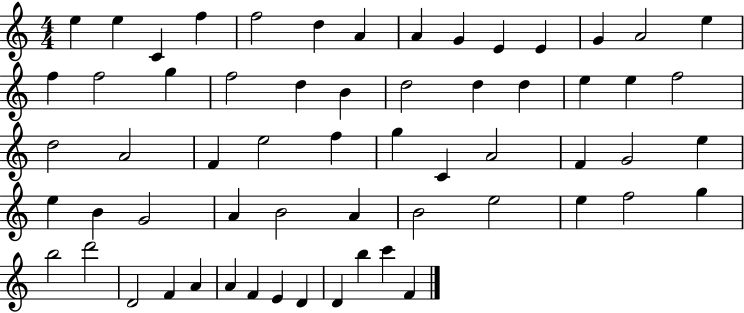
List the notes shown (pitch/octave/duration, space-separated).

E5/q E5/q C4/q F5/q F5/h D5/q A4/q A4/q G4/q E4/q E4/q G4/q A4/h E5/q F5/q F5/h G5/q F5/h D5/q B4/q D5/h D5/q D5/q E5/q E5/q F5/h D5/h A4/h F4/q E5/h F5/q G5/q C4/q A4/h F4/q G4/h E5/q E5/q B4/q G4/h A4/q B4/h A4/q B4/h E5/h E5/q F5/h G5/q B5/h D6/h D4/h F4/q A4/q A4/q F4/q E4/q D4/q D4/q B5/q C6/q F4/q